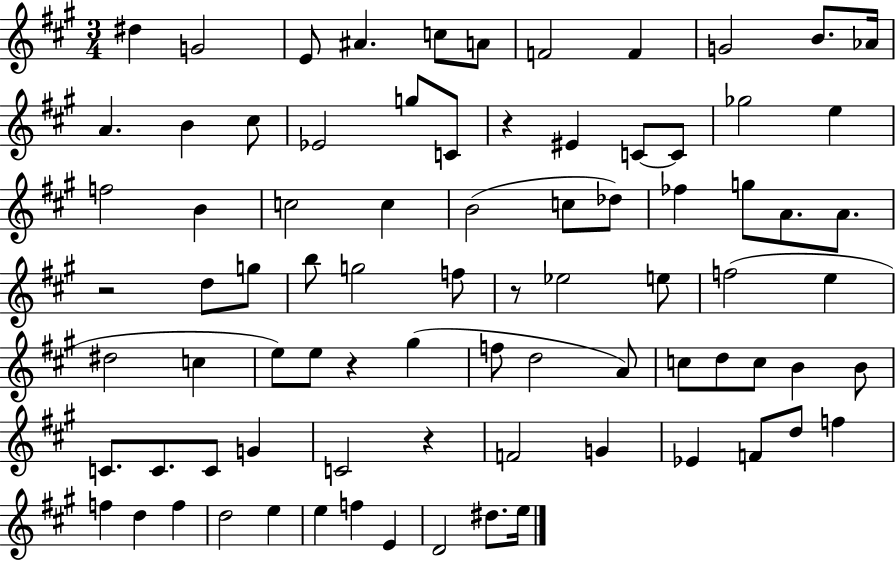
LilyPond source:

{
  \clef treble
  \numericTimeSignature
  \time 3/4
  \key a \major
  dis''4 g'2 | e'8 ais'4. c''8 a'8 | f'2 f'4 | g'2 b'8. aes'16 | \break a'4. b'4 cis''8 | ees'2 g''8 c'8 | r4 eis'4 c'8~ c'8 | ges''2 e''4 | \break f''2 b'4 | c''2 c''4 | b'2( c''8 des''8) | fes''4 g''8 a'8. a'8. | \break r2 d''8 g''8 | b''8 g''2 f''8 | r8 ees''2 e''8 | f''2( e''4 | \break dis''2 c''4 | e''8) e''8 r4 gis''4( | f''8 d''2 a'8) | c''8 d''8 c''8 b'4 b'8 | \break c'8. c'8. c'8 g'4 | c'2 r4 | f'2 g'4 | ees'4 f'8 d''8 f''4 | \break f''4 d''4 f''4 | d''2 e''4 | e''4 f''4 e'4 | d'2 dis''8. e''16 | \break \bar "|."
}